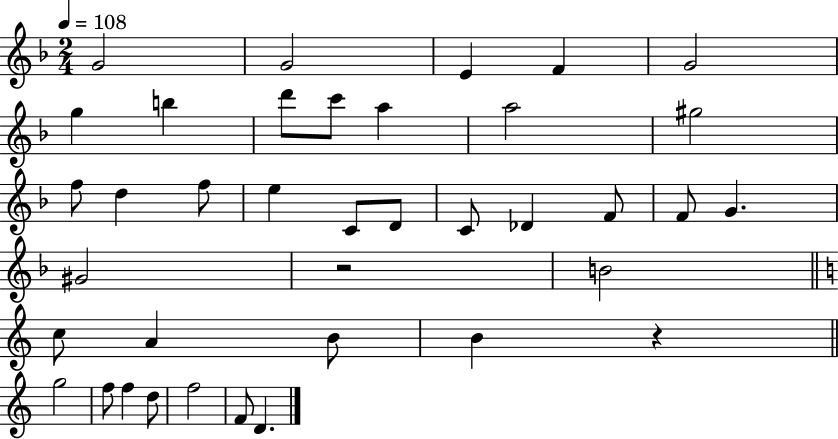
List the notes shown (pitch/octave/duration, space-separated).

G4/h G4/h E4/q F4/q G4/h G5/q B5/q D6/e C6/e A5/q A5/h G#5/h F5/e D5/q F5/e E5/q C4/e D4/e C4/e Db4/q F4/e F4/e G4/q. G#4/h R/h B4/h C5/e A4/q B4/e B4/q R/q G5/h F5/e F5/q D5/e F5/h F4/e D4/q.